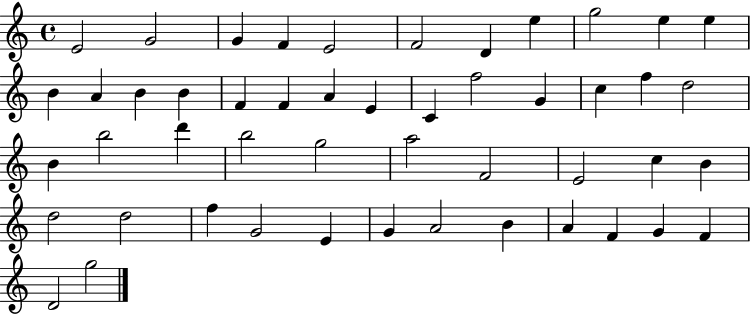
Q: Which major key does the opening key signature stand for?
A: C major